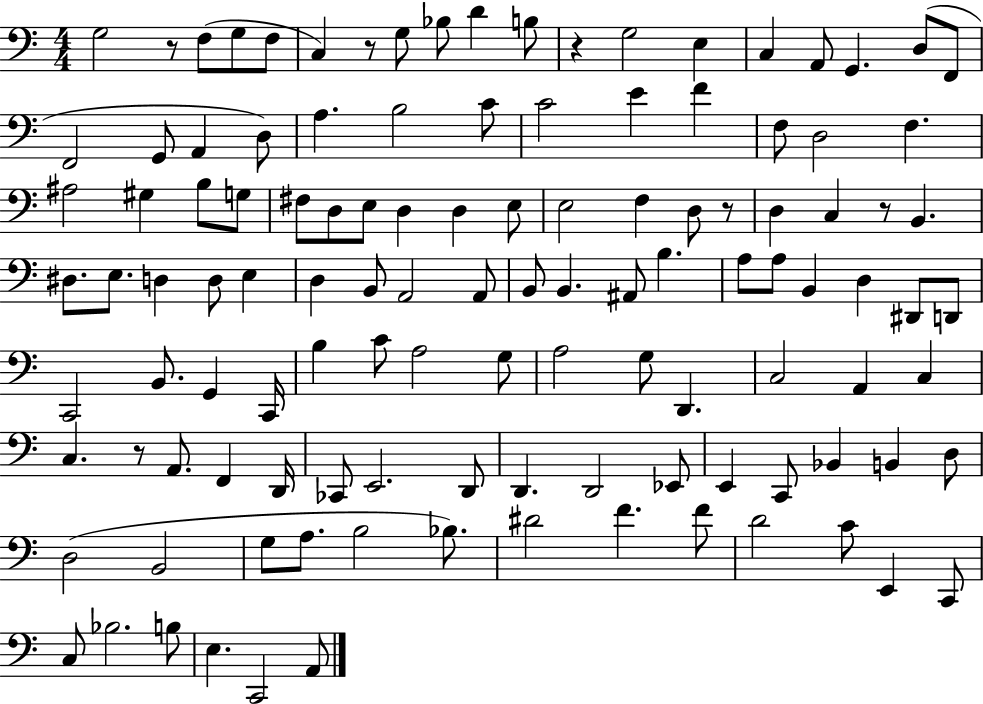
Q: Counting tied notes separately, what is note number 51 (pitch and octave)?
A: D3